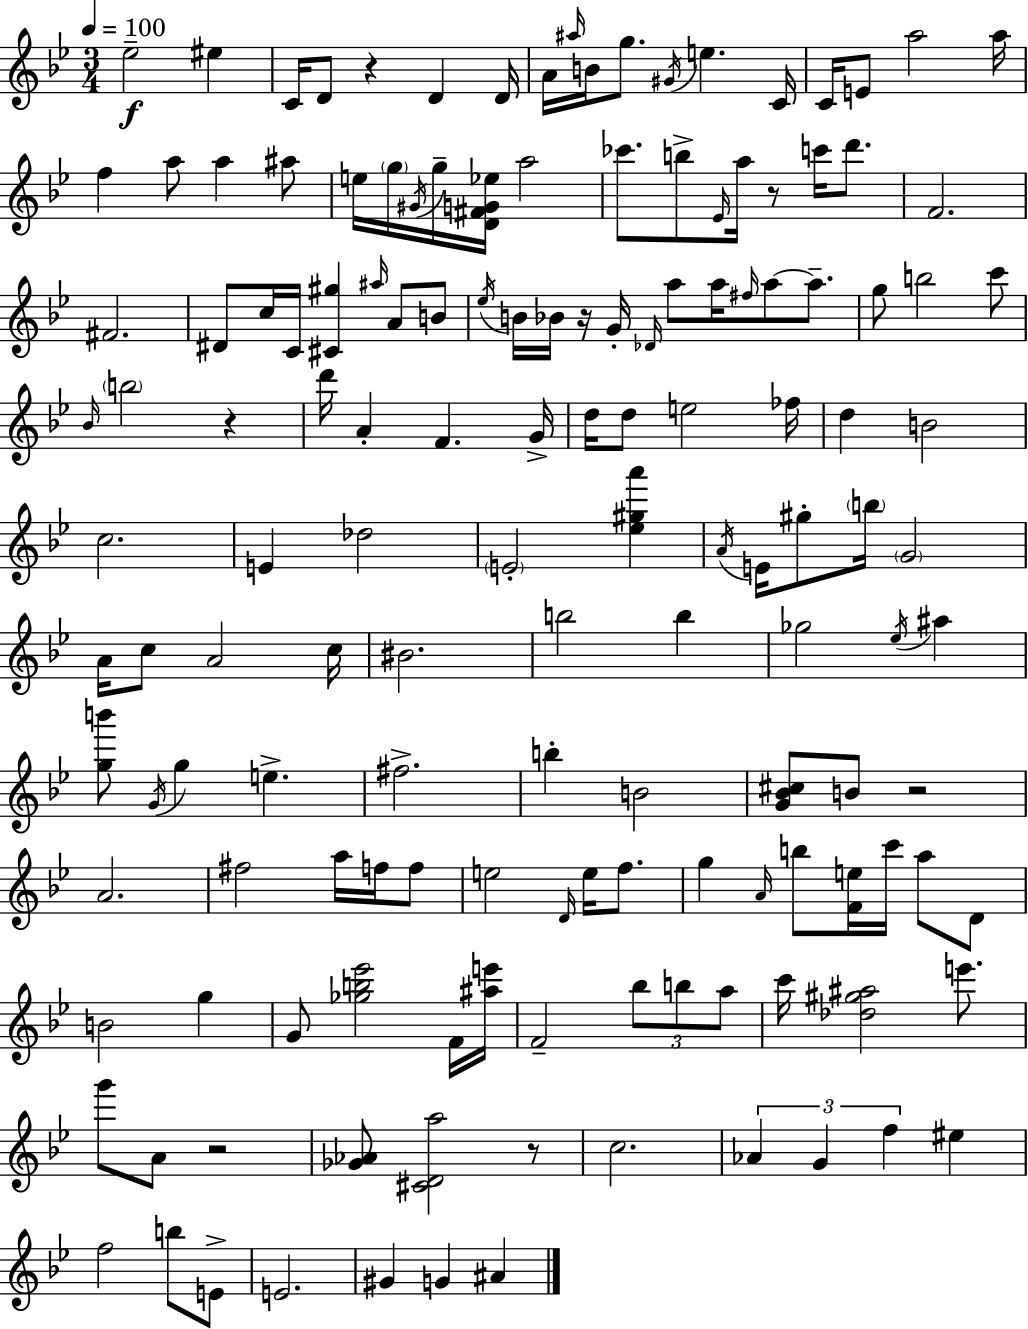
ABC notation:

X:1
T:
M:3/4
L:1/8
Q:1/4=100
K:Bb
!f!!tenuto!e4 ^e2 | C/2 D z2 D2 D/2 | A/2 {^a/2} =B/2 g3/2 {/^G/2} =e3 C/2 | C/2 =E a4 a/2 |
f2 a a2 ^a | =e/2 g/2 {/^G/2} !tenuto!=g/2 [D^F=G_e]/2 a4 | _c'3/2 !accent!=b {E/2} a/2 z =c'/2 d'3/2 | F6 |
^F6 | ^D c/2 C/2 [^C^g]2 {^a/2} =A =B | {/e/2} =B/2 _B/2 z/2 .G/2 {_D/2} a a/2 {^f/2} a- !tenuto!a3/2 | g =b4 c' |
{B/2} =b4 z2 | d'/2 .A2 F3 !accent!G/2 | d/2 d =e4 _f/2 | d2 =B4 |
c6 | =E2 _d4 | .=E4 [_e^ga']2 | {/A/2} =E/2 .^g =b/2 =G4 |
A/2 c A4 c/2 | ^B6 | =b4 =b2 | _g4 {/e/2} ^a2 |
[g=b'] {/G/2} g2 !accent!=e3 | !accent!^f6 | .=b2 =B4 | [GB^c] =B z4 |
A6 | ^f4 a/2 =f/2 =f | =e4 {D/2} =e/2 f3/2 | g2 {A/2} =b [F=e]/2 c'/2 a D |
=B4 g2 | G [_g=be']4 F/2 [^a=e']/2 | !tenuto!F4 (3b =b a | c'/2 [_d^g^a]4 =e'3/2 |
g' A z4 | [_G_A] [^CD=a]4 z | c6 | (3_A2 G2 f2 ^e2 |
f4 =b !accent!=E | =E6 | ^G2 =G2 ^A2 |]